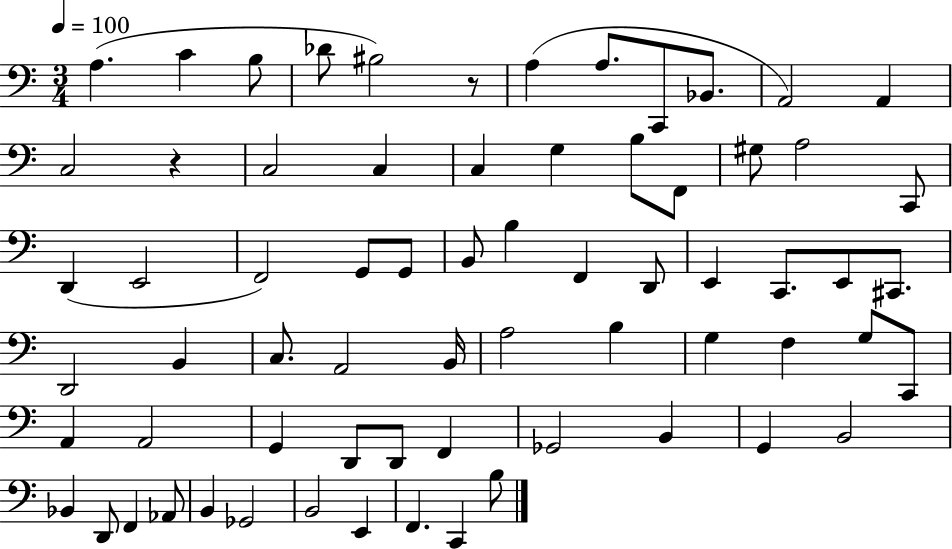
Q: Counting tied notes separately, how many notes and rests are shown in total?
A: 68